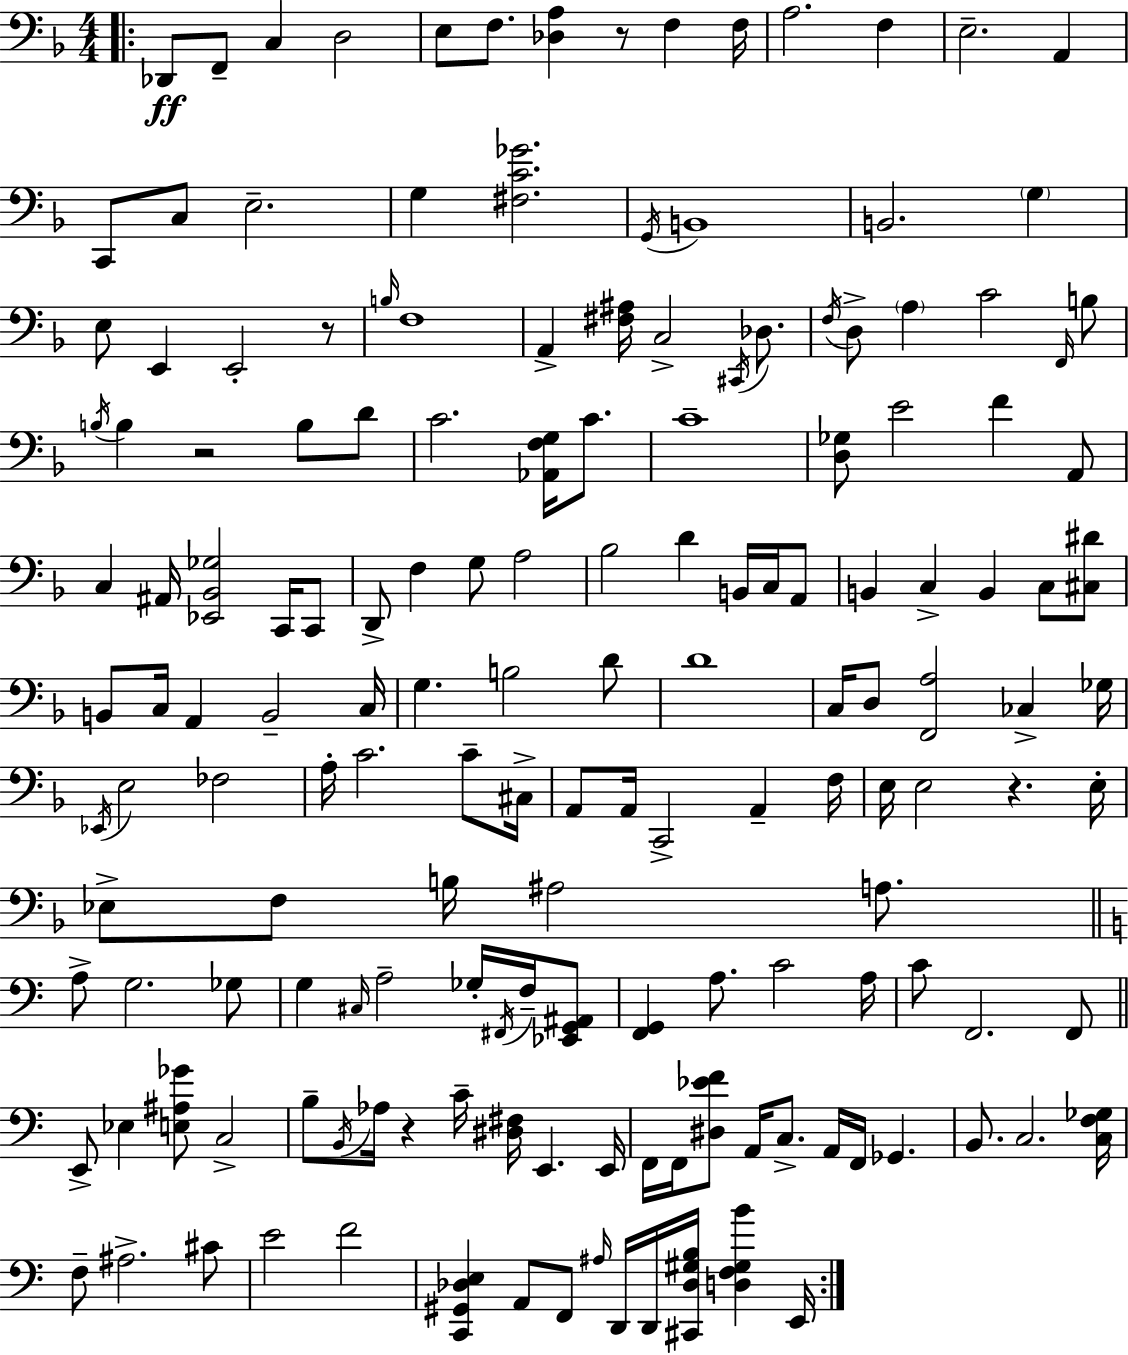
{
  \clef bass
  \numericTimeSignature
  \time 4/4
  \key d \minor
  \repeat volta 2 { \bar ".|:" des,8\ff f,8-- c4 d2 | e8 f8. <des a>4 r8 f4 f16 | a2. f4 | e2.-- a,4 | \break c,8 c8 e2.-- | g4 <fis c' ges'>2. | \acciaccatura { g,16 } b,1 | b,2. \parenthesize g4 | \break e8 e,4 e,2-. r8 | \grace { b16 } f1 | a,4-> <fis ais>16 c2-> \acciaccatura { cis,16 } des8. | \acciaccatura { f16 } d8-> \parenthesize a4 c'2 \grace { f,16 } b8 | \break \acciaccatura { b16 } b4 r2 b8 d'8 | c'2. <aes, f g>16 c'8. | c'1-- | <d ges>8 e'2 f'4 a,8 | \break c4 ais,16 <ees, bes, ges>2 c,16 c,8 | d,8-> f4 g8 a2 | bes2 d'4 b,16 c16 a,8 | b,4 c4-> b,4 c8 <cis dis'>8 | \break b,8 c16 a,4 b,2-- c16 | g4. b2 d'8 | d'1 | c16 d8 <f, a>2 ces4-> ges16 | \break \acciaccatura { ees,16 } e2 fes2 | a16-. c'2. c'8-- cis16-> | a,8 a,16 c,2-> a,4-- f16 | e16 e2 r4. e16-. | \break ees8-> f8 b16 ais2 a8. | \bar "||" \break \key c \major a8-> g2. ges8 | g4 \grace { cis16 } a2-- ges16-. \acciaccatura { fis,16 } f16-- <ees, g, ais,>8 | <f, g,>4 a8. c'2 a16 | c'8 f,2. f,8 | \break \bar "||" \break \key a \minor e,8-> ees4 <e ais ges'>8 c2-> | b8-- \acciaccatura { b,16 } aes16 r4 c'16-- <dis fis>16 e,4. e,16 | f,16 f,16 <dis ees' f'>8 a,16 c8.-> a,16 f,16 ges,4. | b,8. c2. <c f ges>16 | \break f8-- ais2.-> cis'8 | e'2 f'2 | <c, gis, des e>4 a,8 f,8 \grace { ais16 } d,16 d,16 <cis, des gis b>16 <d f gis b'>4 e,16 | }
}